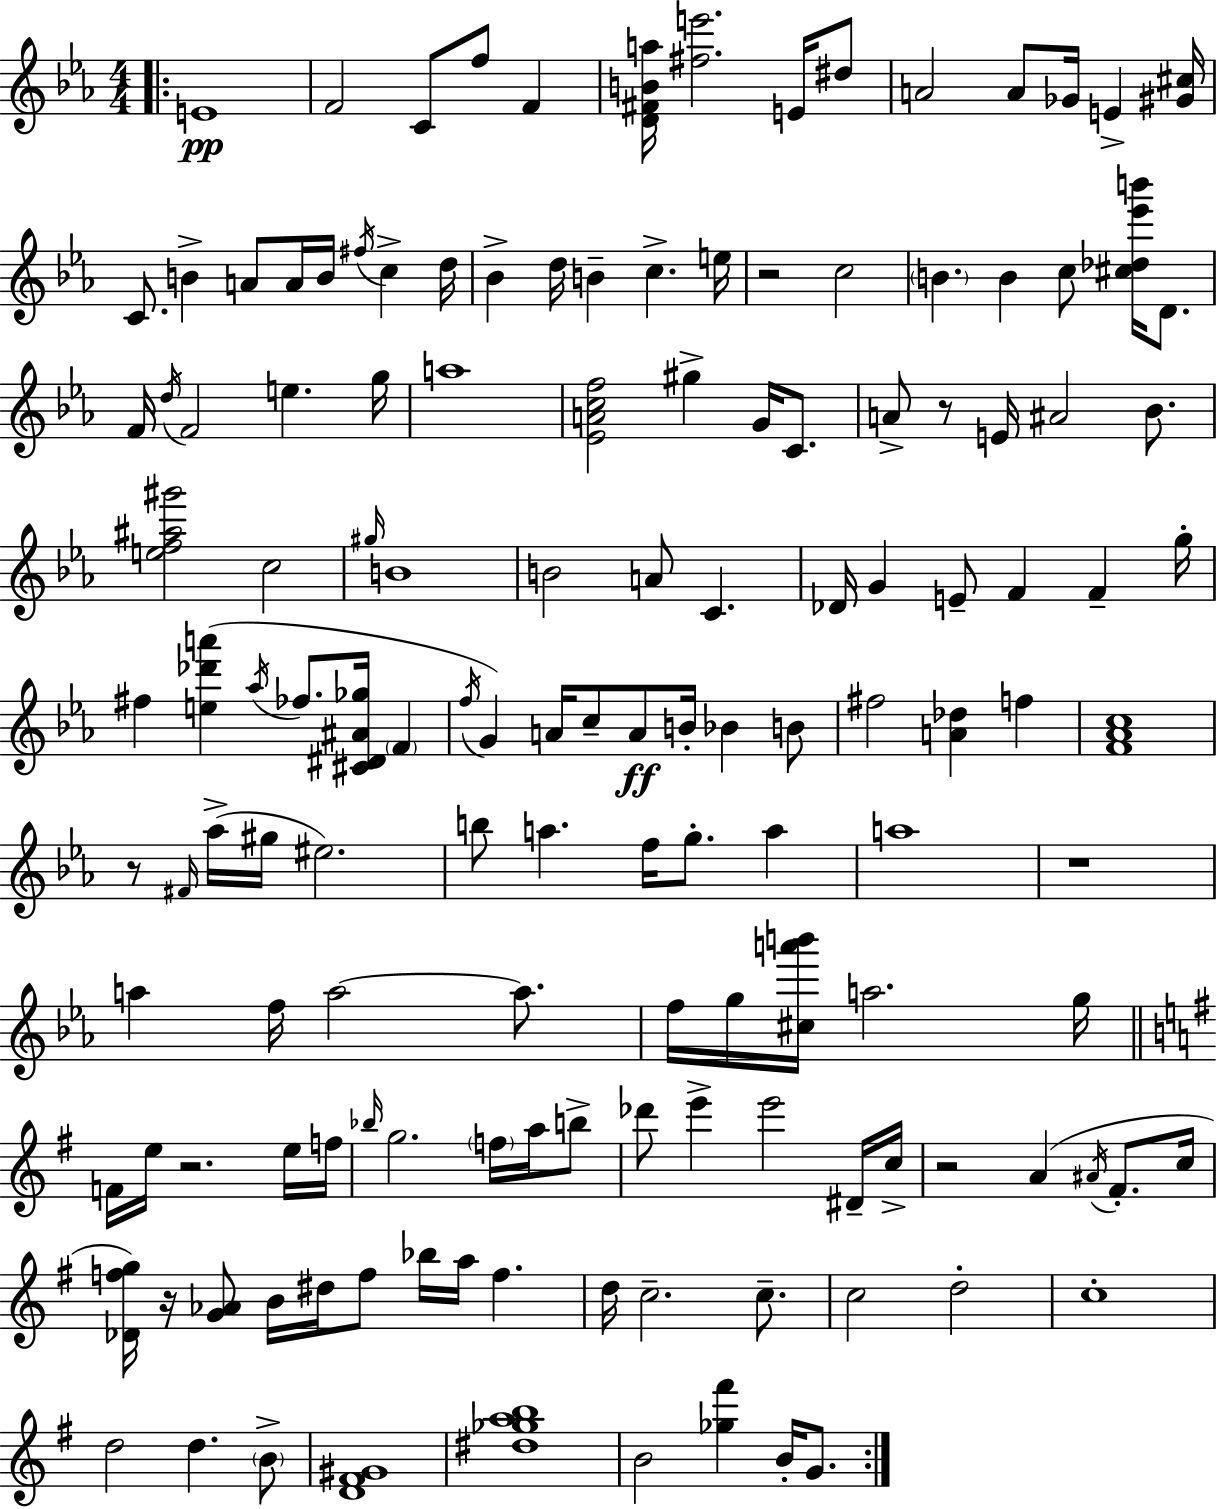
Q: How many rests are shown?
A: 7